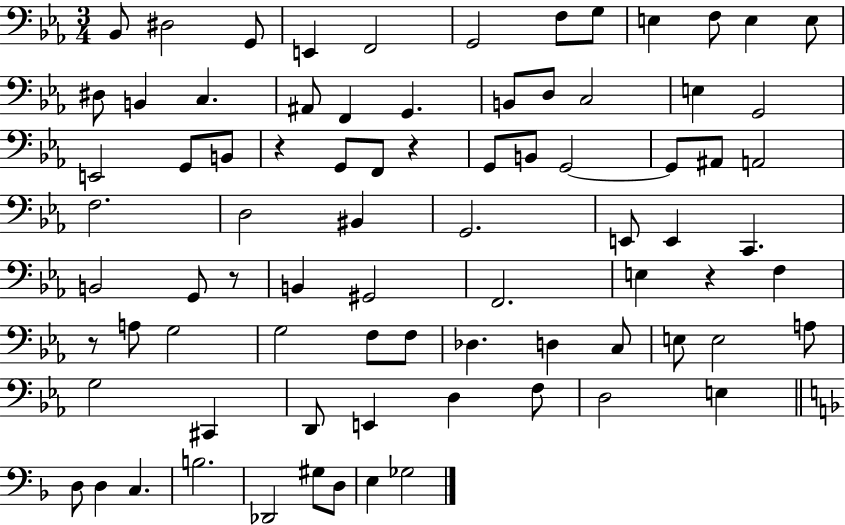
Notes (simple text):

Bb2/e D#3/h G2/e E2/q F2/h G2/h F3/e G3/e E3/q F3/e E3/q E3/e D#3/e B2/q C3/q. A#2/e F2/q G2/q. B2/e D3/e C3/h E3/q G2/h E2/h G2/e B2/e R/q G2/e F2/e R/q G2/e B2/e G2/h G2/e A#2/e A2/h F3/h. D3/h B#2/q G2/h. E2/e E2/q C2/q. B2/h G2/e R/e B2/q G#2/h F2/h. E3/q R/q F3/q R/e A3/e G3/h G3/h F3/e F3/e Db3/q. D3/q C3/e E3/e E3/h A3/e G3/h C#2/q D2/e E2/q D3/q F3/e D3/h E3/q D3/e D3/q C3/q. B3/h. Db2/h G#3/e D3/e E3/q Gb3/h